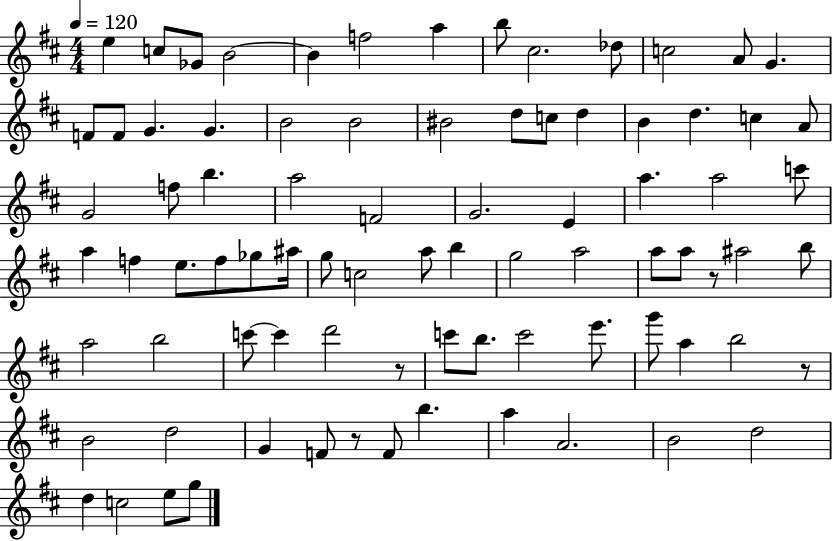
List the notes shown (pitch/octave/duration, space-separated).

E5/q C5/e Gb4/e B4/h B4/q F5/h A5/q B5/e C#5/h. Db5/e C5/h A4/e G4/q. F4/e F4/e G4/q. G4/q. B4/h B4/h B#4/h D5/e C5/e D5/q B4/q D5/q. C5/q A4/e G4/h F5/e B5/q. A5/h F4/h G4/h. E4/q A5/q. A5/h C6/e A5/q F5/q E5/e. F5/e Gb5/e A#5/s G5/e C5/h A5/e B5/q G5/h A5/h A5/e A5/e R/e A#5/h B5/e A5/h B5/h C6/e C6/q D6/h R/e C6/e B5/e. C6/h E6/e. G6/e A5/q B5/h R/e B4/h D5/h G4/q F4/e R/e F4/e B5/q. A5/q A4/h. B4/h D5/h D5/q C5/h E5/e G5/e